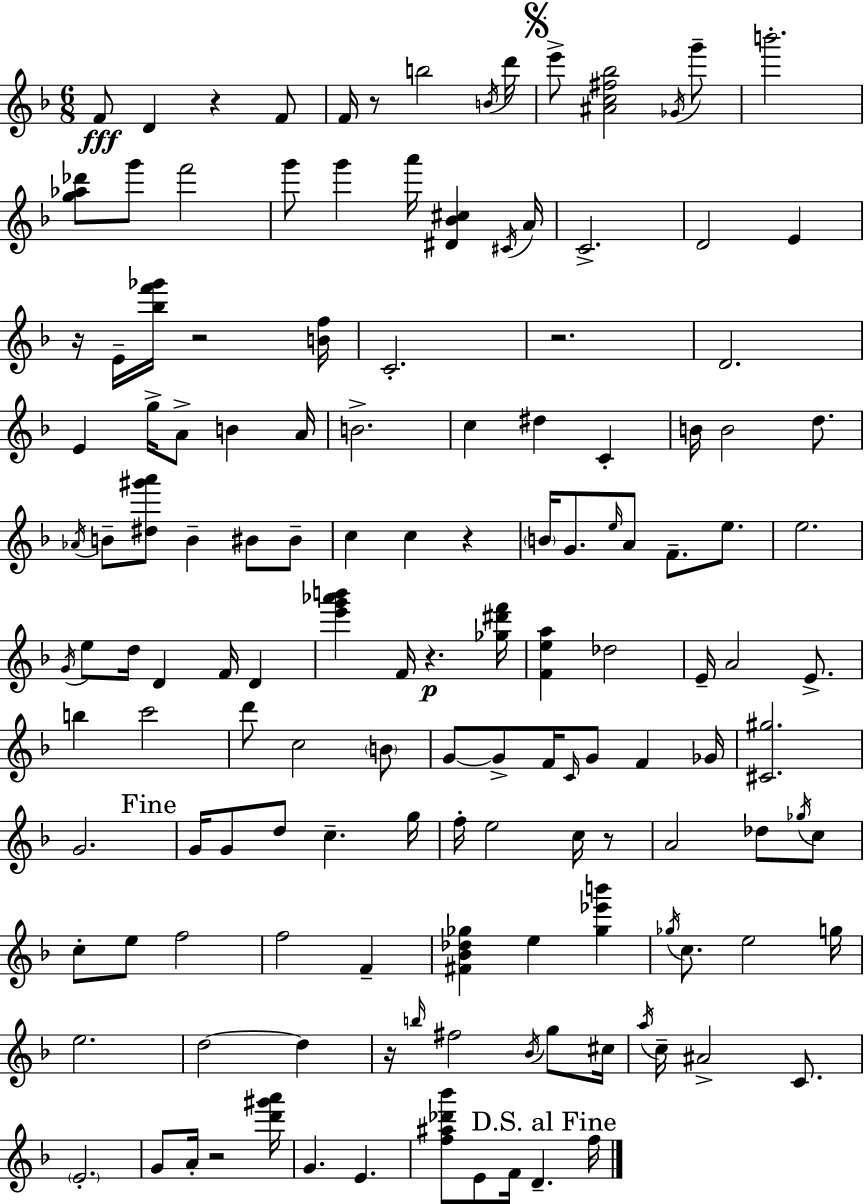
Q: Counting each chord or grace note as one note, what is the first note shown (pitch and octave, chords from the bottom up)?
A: F4